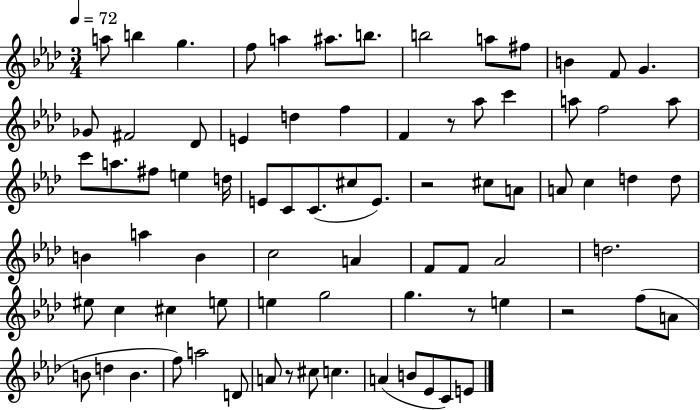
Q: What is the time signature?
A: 3/4